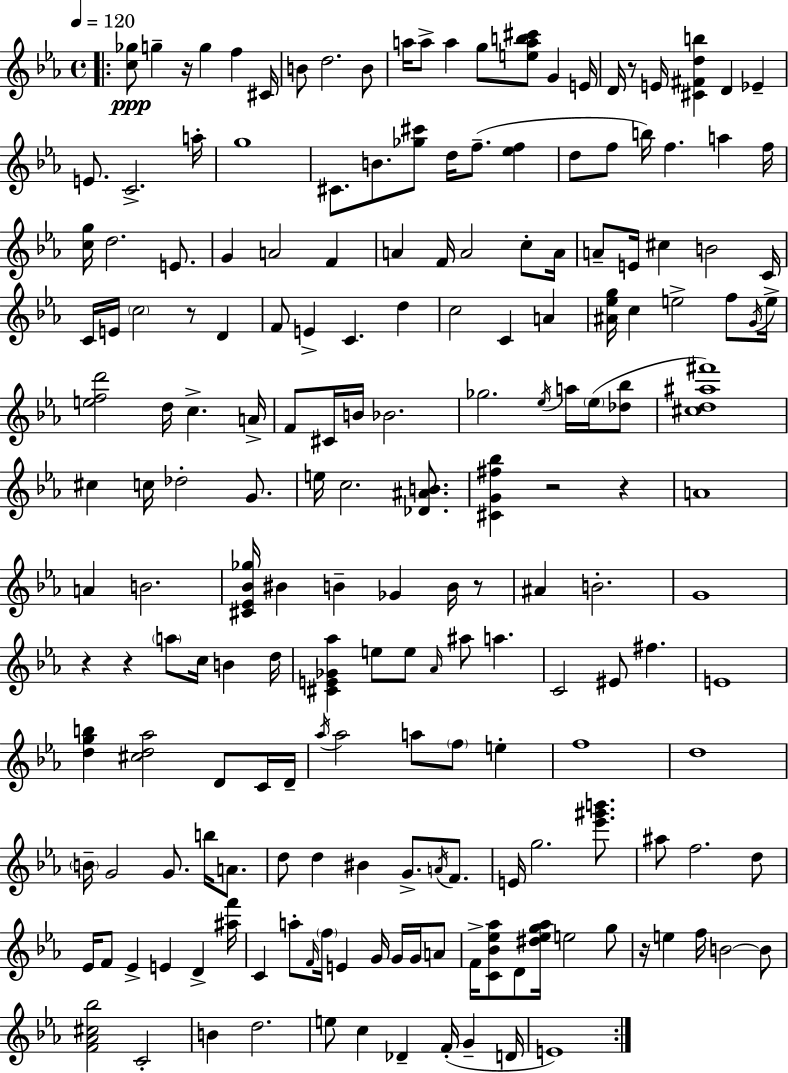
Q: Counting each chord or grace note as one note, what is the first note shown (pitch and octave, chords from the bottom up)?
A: [C5,Gb5]